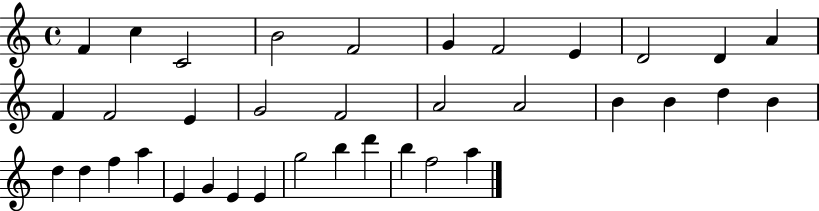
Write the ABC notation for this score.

X:1
T:
M:C
L:1/8
K:C
F2 c2 C4 | B4 F4 | G2 F4 E2 | D4 D2 A2 |
F2 F4 E2 | G4 F4 | A4 A4 | B2 B2 d2 B2 |
d2 d2 f2 a2 | E2 G2 E2 E2 | g4 b2 d'2 | b2 f4 a2 |]